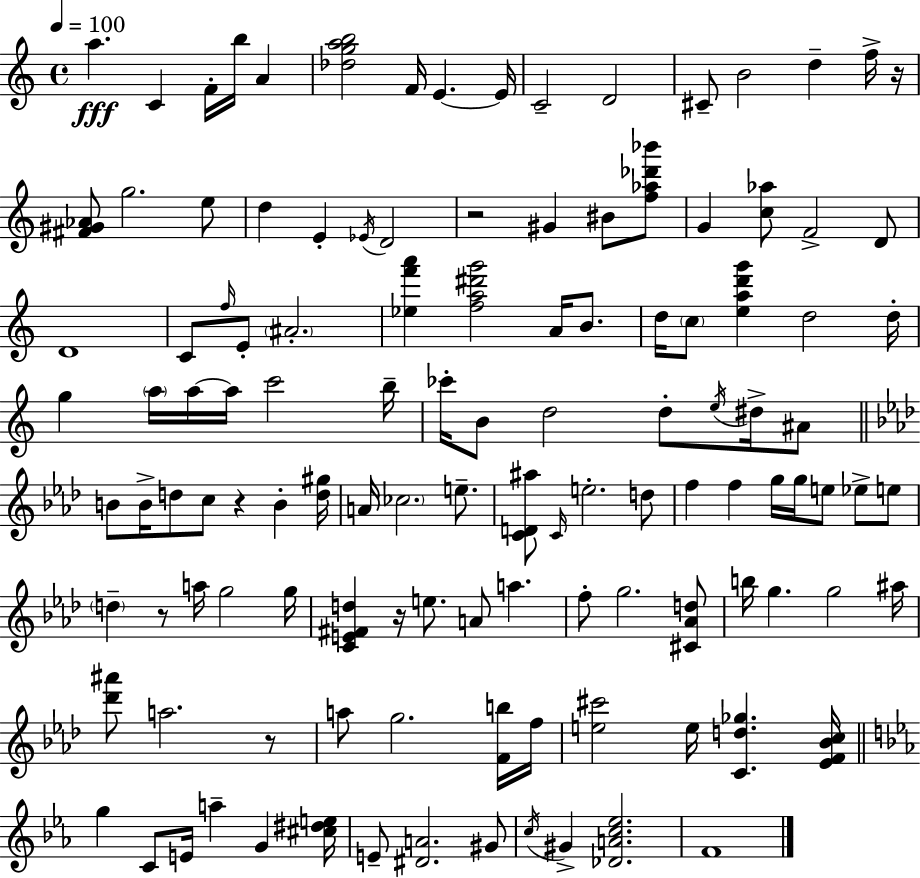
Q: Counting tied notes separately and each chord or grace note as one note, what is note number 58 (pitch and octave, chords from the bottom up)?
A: B4